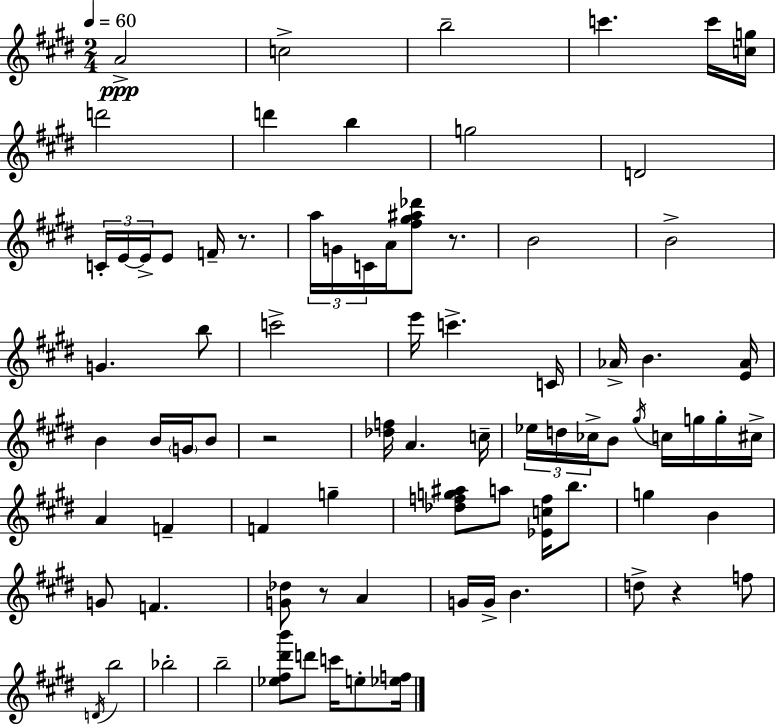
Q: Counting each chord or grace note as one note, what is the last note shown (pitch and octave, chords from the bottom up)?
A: [Eb5,F5]